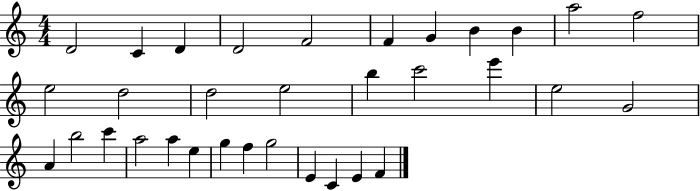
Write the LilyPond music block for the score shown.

{
  \clef treble
  \numericTimeSignature
  \time 4/4
  \key c \major
  d'2 c'4 d'4 | d'2 f'2 | f'4 g'4 b'4 b'4 | a''2 f''2 | \break e''2 d''2 | d''2 e''2 | b''4 c'''2 e'''4 | e''2 g'2 | \break a'4 b''2 c'''4 | a''2 a''4 e''4 | g''4 f''4 g''2 | e'4 c'4 e'4 f'4 | \break \bar "|."
}